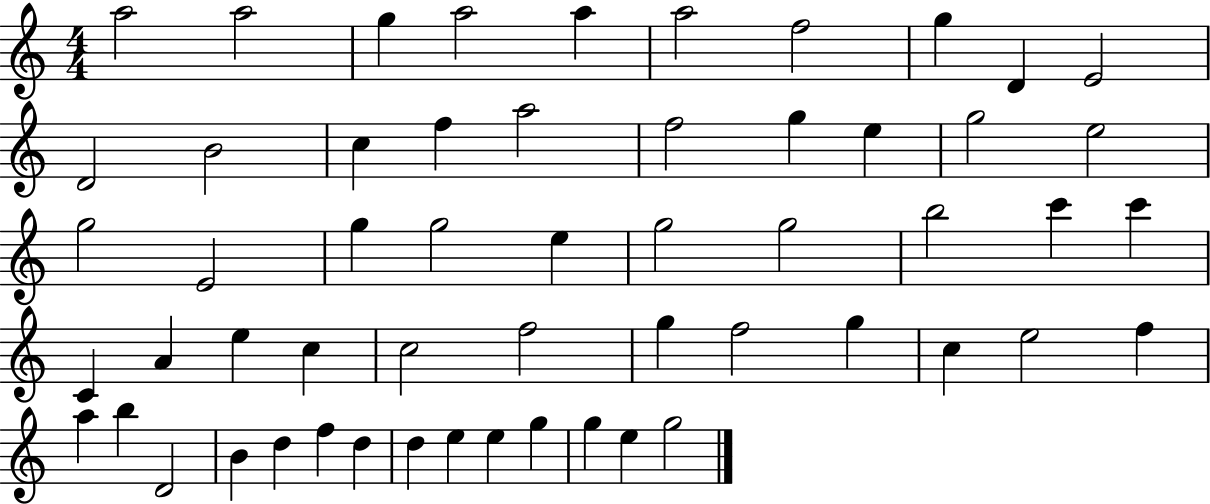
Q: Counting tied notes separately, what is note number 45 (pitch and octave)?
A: D4